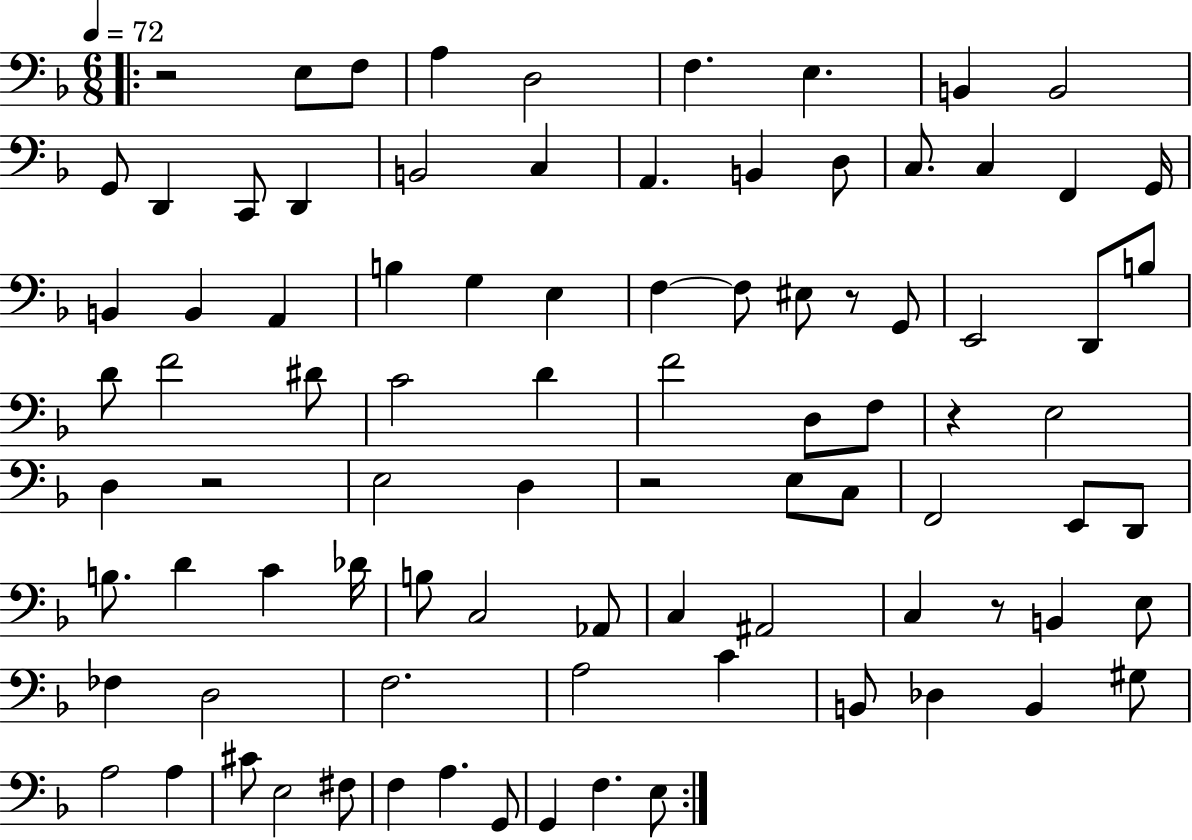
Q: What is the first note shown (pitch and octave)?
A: E3